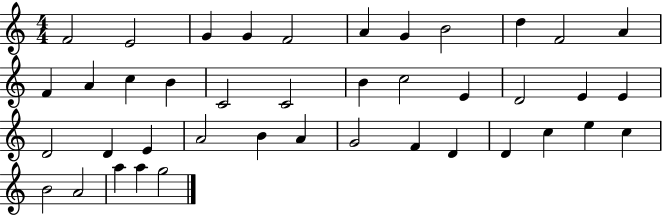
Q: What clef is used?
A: treble